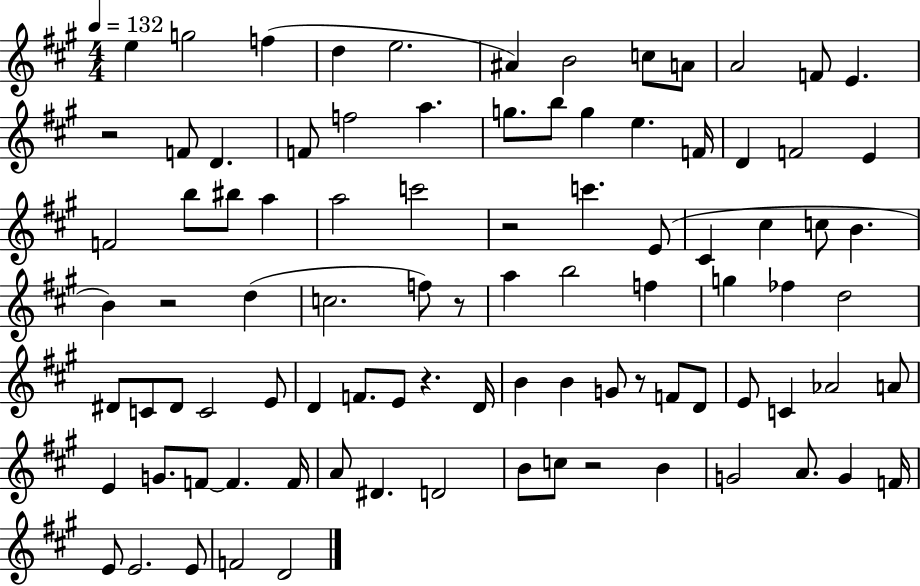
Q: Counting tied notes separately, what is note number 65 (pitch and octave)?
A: A4